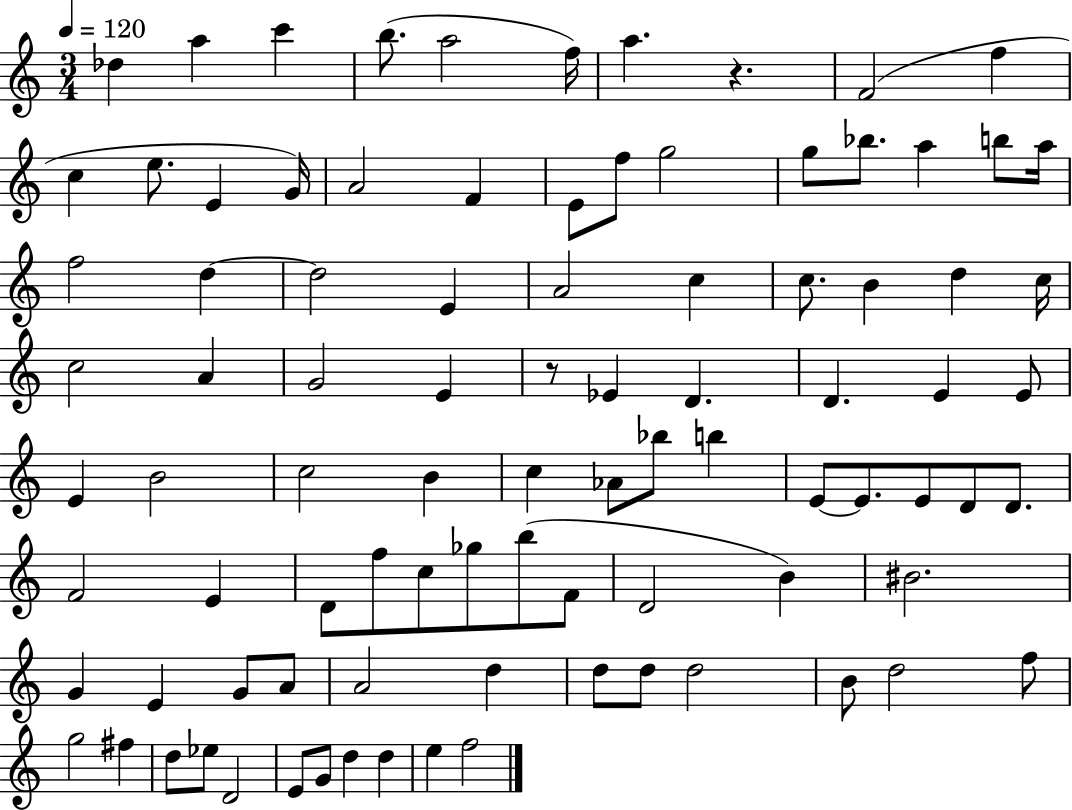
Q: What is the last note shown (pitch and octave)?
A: F5